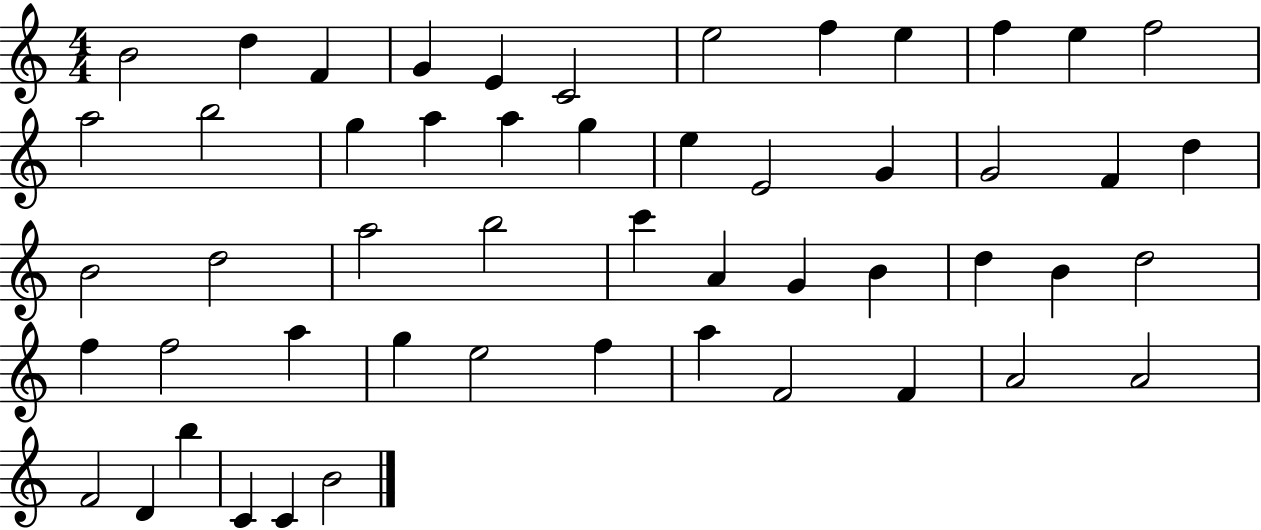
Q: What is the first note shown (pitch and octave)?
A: B4